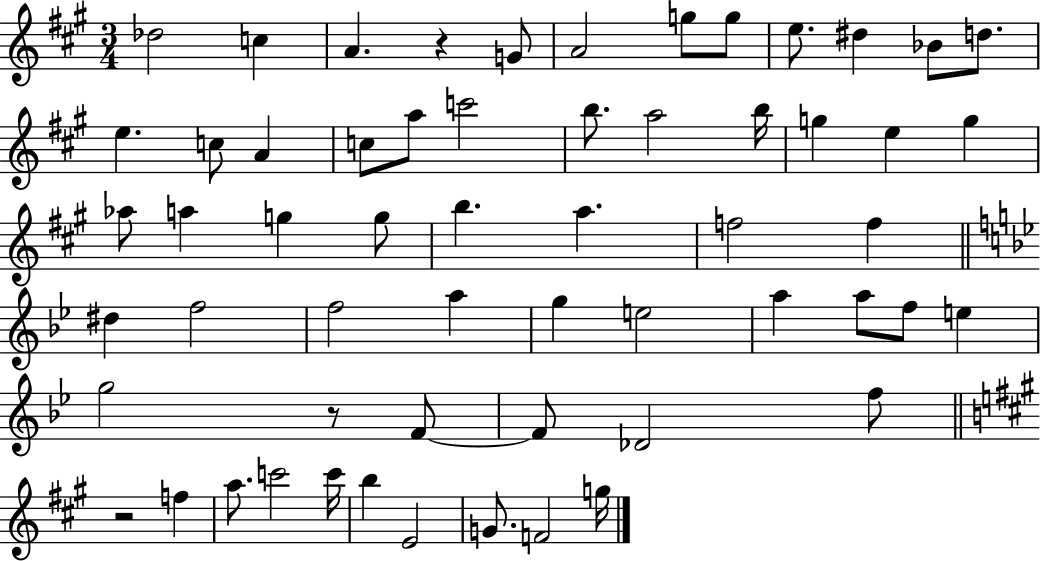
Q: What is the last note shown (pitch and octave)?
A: G5